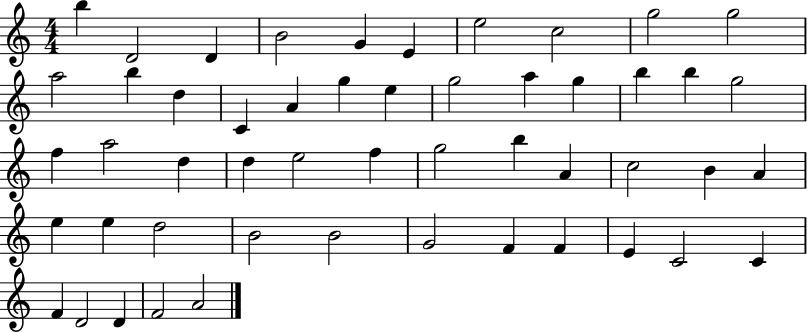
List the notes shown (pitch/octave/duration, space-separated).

B5/q D4/h D4/q B4/h G4/q E4/q E5/h C5/h G5/h G5/h A5/h B5/q D5/q C4/q A4/q G5/q E5/q G5/h A5/q G5/q B5/q B5/q G5/h F5/q A5/h D5/q D5/q E5/h F5/q G5/h B5/q A4/q C5/h B4/q A4/q E5/q E5/q D5/h B4/h B4/h G4/h F4/q F4/q E4/q C4/h C4/q F4/q D4/h D4/q F4/h A4/h